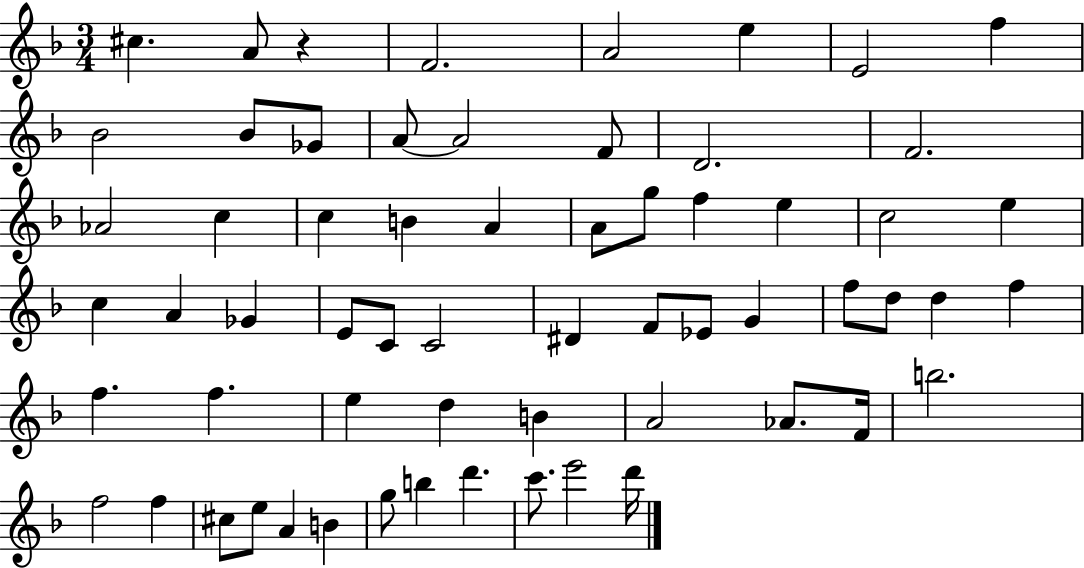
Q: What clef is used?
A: treble